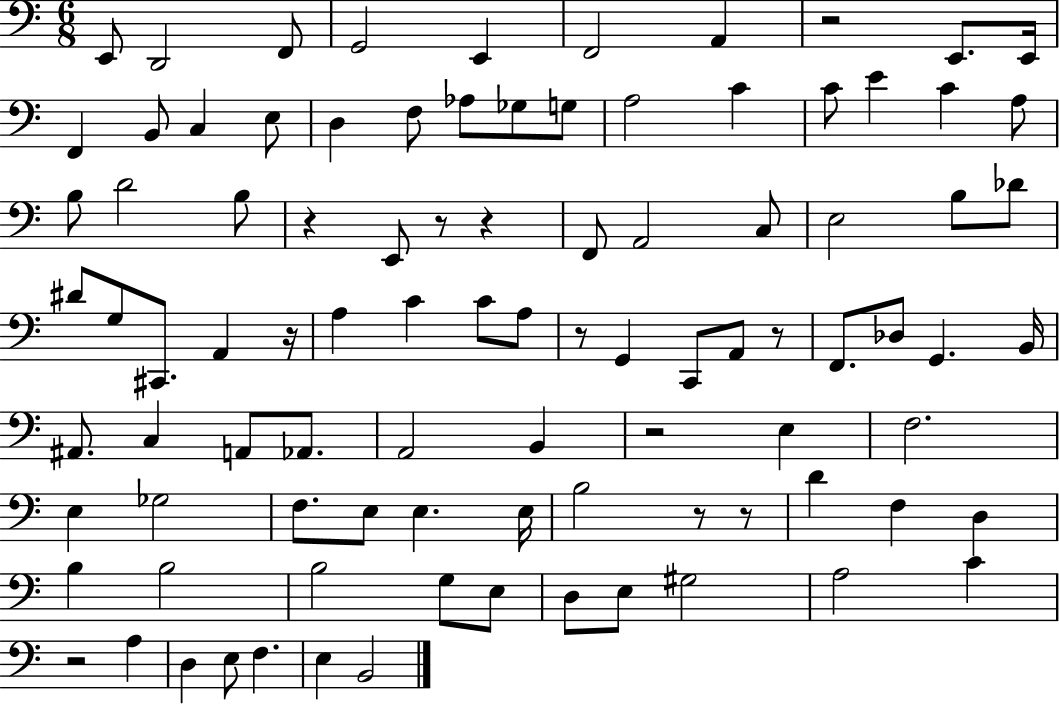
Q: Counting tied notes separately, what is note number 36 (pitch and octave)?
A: G3